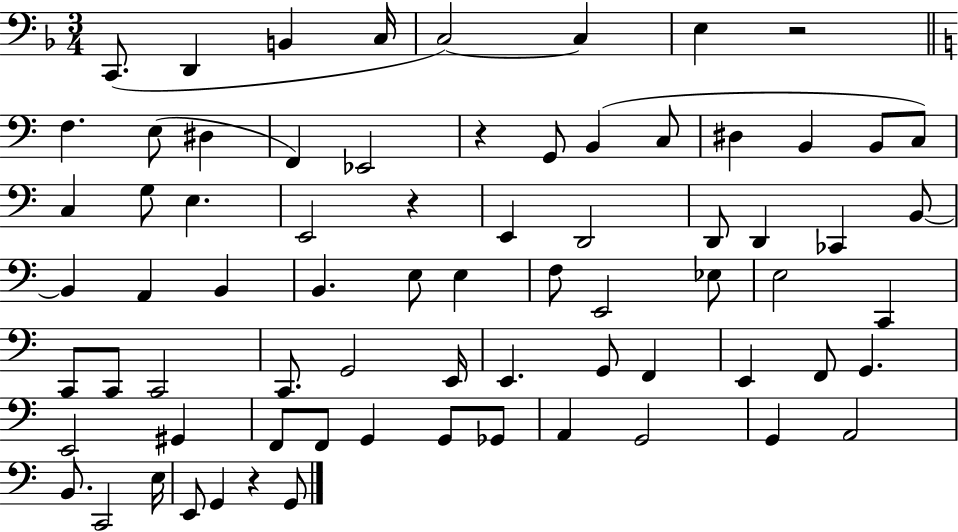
C2/e. D2/q B2/q C3/s C3/h C3/q E3/q R/h F3/q. E3/e D#3/q F2/q Eb2/h R/q G2/e B2/q C3/e D#3/q B2/q B2/e C3/e C3/q G3/e E3/q. E2/h R/q E2/q D2/h D2/e D2/q Cb2/q B2/e B2/q A2/q B2/q B2/q. E3/e E3/q F3/e E2/h Eb3/e E3/h C2/q C2/e C2/e C2/h C2/e. G2/h E2/s E2/q. G2/e F2/q E2/q F2/e G2/q. E2/h G#2/q F2/e F2/e G2/q G2/e Gb2/e A2/q G2/h G2/q A2/h B2/e. C2/h E3/s E2/e G2/q R/q G2/e